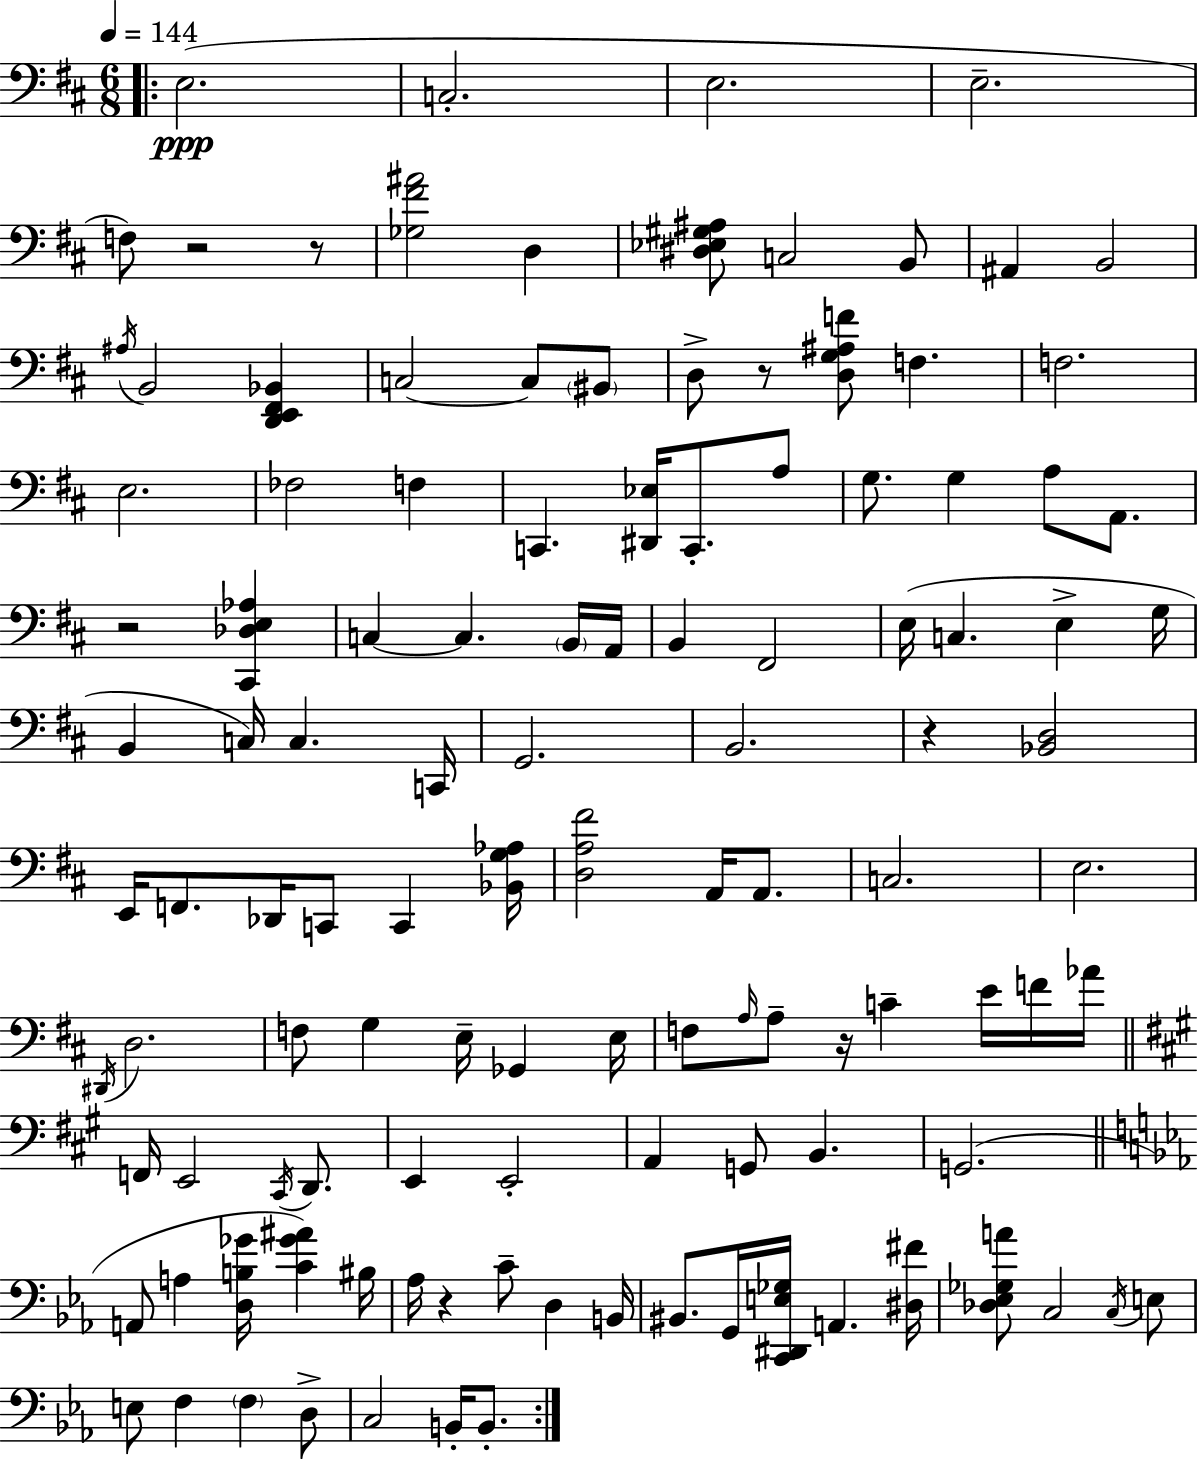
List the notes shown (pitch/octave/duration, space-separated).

E3/h. C3/h. E3/h. E3/h. F3/e R/h R/e [Gb3,F#4,A#4]/h D3/q [D#3,Eb3,G#3,A#3]/e C3/h B2/e A#2/q B2/h {A#3/s} B2/h [D2,E2,F#2,Bb2]/q C3/h C3/e B#2/e D3/e R/e [D3,G3,A#3,F4]/e F3/q. F3/h. E3/h. Fb3/h F3/q C2/q. [D#2,Eb3]/s C2/e. A3/e G3/e. G3/q A3/e A2/e. R/h [C#2,Db3,E3,Ab3]/q C3/q C3/q. B2/s A2/s B2/q F#2/h E3/s C3/q. E3/q G3/s B2/q C3/s C3/q. C2/s G2/h. B2/h. R/q [Bb2,D3]/h E2/s F2/e. Db2/s C2/e C2/q [Bb2,G3,Ab3]/s [D3,A3,F#4]/h A2/s A2/e. C3/h. E3/h. {D#2/s} D3/h. F3/e G3/q E3/s Gb2/q E3/s F3/e {A3/s} A3/e R/s C4/q E4/s F4/s Ab4/s F2/s E2/h {C#2/s} D2/e. E2/q E2/h A2/q G2/e B2/q. G2/h. A2/e A3/q [D3,B3,Gb4]/s [C4,Gb4,A#4]/q B#3/s Ab3/s R/q C4/e D3/q B2/s B#2/e. G2/s [C2,D#2,E3,Gb3]/s A2/q. [D#3,F#4]/s [Db3,Eb3,Gb3,A4]/e C3/h {C3/s} E3/e E3/e F3/q F3/q D3/e C3/h B2/s B2/e.